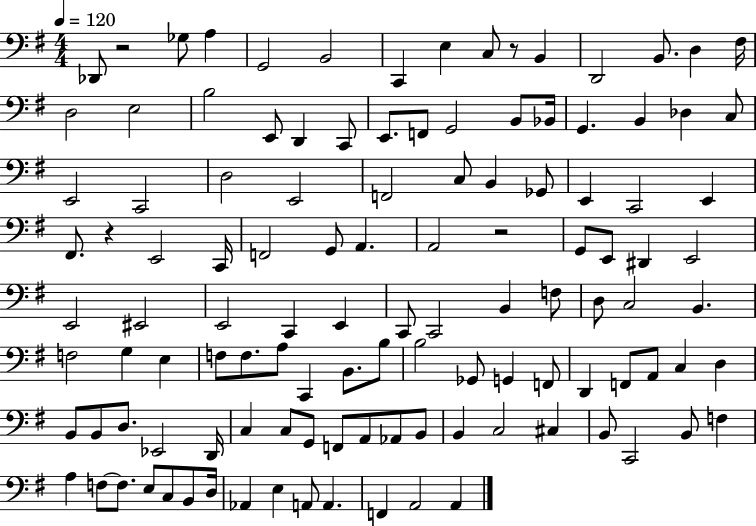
Db2/e R/h Gb3/e A3/q G2/h B2/h C2/q E3/q C3/e R/e B2/q D2/h B2/e. D3/q F#3/s D3/h E3/h B3/h E2/e D2/q C2/e E2/e. F2/e G2/h B2/e Bb2/s G2/q. B2/q Db3/q C3/e E2/h C2/h D3/h E2/h F2/h C3/e B2/q Gb2/e E2/q C2/h E2/q F#2/e. R/q E2/h C2/s F2/h G2/e A2/q. A2/h R/h G2/e E2/e D#2/q E2/h E2/h E#2/h E2/h C2/q E2/q C2/e C2/h B2/q F3/e D3/e C3/h B2/q. F3/h G3/q E3/q F3/e F3/e. A3/e C2/q B2/e. B3/e B3/h Gb2/e G2/q F2/e D2/q F2/e A2/e C3/q D3/q B2/e B2/e D3/e. Eb2/h D2/s C3/q C3/e G2/e F2/e A2/e Ab2/e B2/e B2/q C3/h C#3/q B2/e C2/h B2/e F3/q A3/q F3/e F3/e. E3/e C3/e B2/e D3/s Ab2/q E3/q A2/e A2/q. F2/q A2/h A2/q